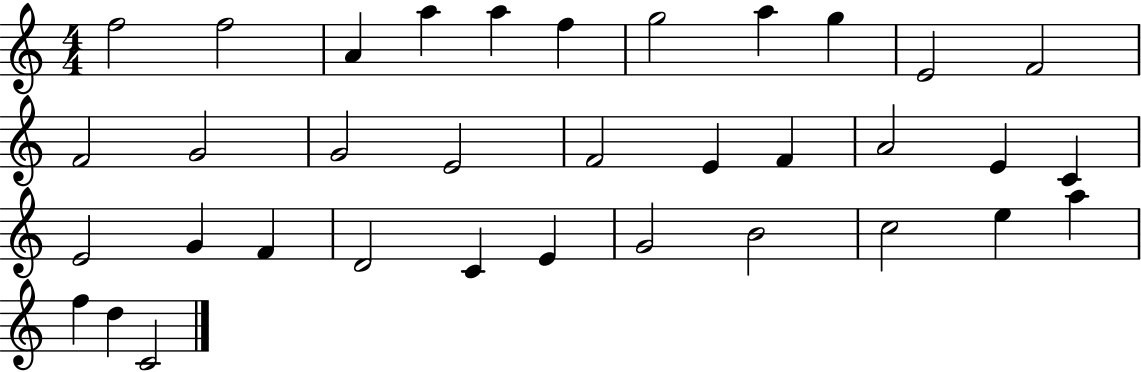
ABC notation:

X:1
T:
M:4/4
L:1/8
K:C
f4 f4 | A2 a2 a2 f2 | g4 a2 g2 | E4 F4 |
F4 G4 | G4 E4 | F4 E2 F2 | A4 E2 C2 |
E4 G2 F2 | D4 C2 E2 | G4 B4 | c4 e2 a2 |
f2 d2 C4 |]